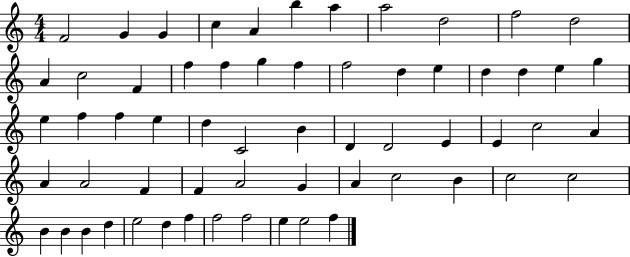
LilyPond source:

{
  \clef treble
  \numericTimeSignature
  \time 4/4
  \key c \major
  f'2 g'4 g'4 | c''4 a'4 b''4 a''4 | a''2 d''2 | f''2 d''2 | \break a'4 c''2 f'4 | f''4 f''4 g''4 f''4 | f''2 d''4 e''4 | d''4 d''4 e''4 g''4 | \break e''4 f''4 f''4 e''4 | d''4 c'2 b'4 | d'4 d'2 e'4 | e'4 c''2 a'4 | \break a'4 a'2 f'4 | f'4 a'2 g'4 | a'4 c''2 b'4 | c''2 c''2 | \break b'4 b'4 b'4 d''4 | e''2 d''4 f''4 | f''2 f''2 | e''4 e''2 f''4 | \break \bar "|."
}